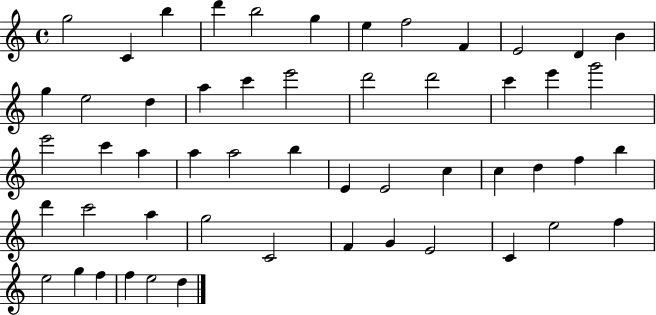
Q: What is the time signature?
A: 4/4